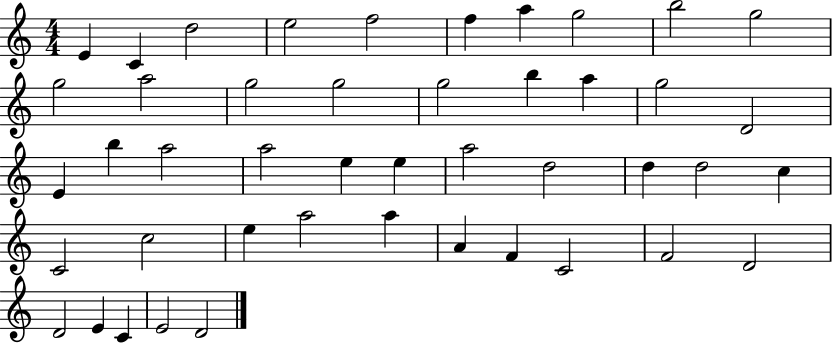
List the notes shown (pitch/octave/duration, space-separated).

E4/q C4/q D5/h E5/h F5/h F5/q A5/q G5/h B5/h G5/h G5/h A5/h G5/h G5/h G5/h B5/q A5/q G5/h D4/h E4/q B5/q A5/h A5/h E5/q E5/q A5/h D5/h D5/q D5/h C5/q C4/h C5/h E5/q A5/h A5/q A4/q F4/q C4/h F4/h D4/h D4/h E4/q C4/q E4/h D4/h